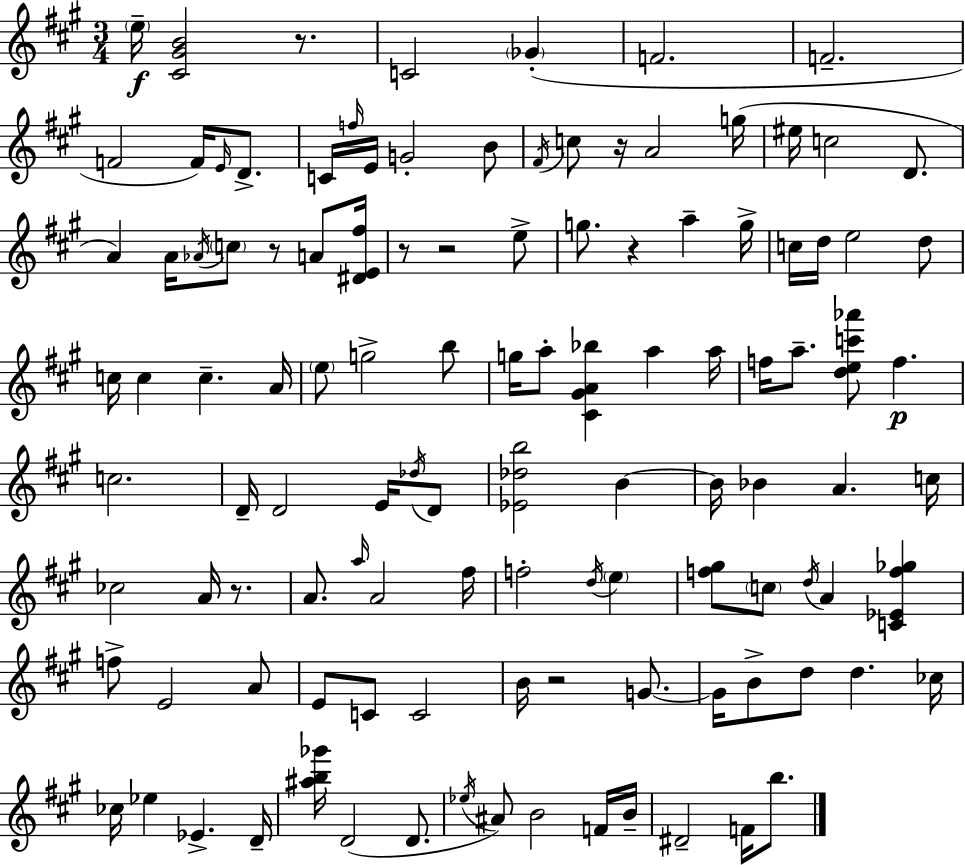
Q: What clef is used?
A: treble